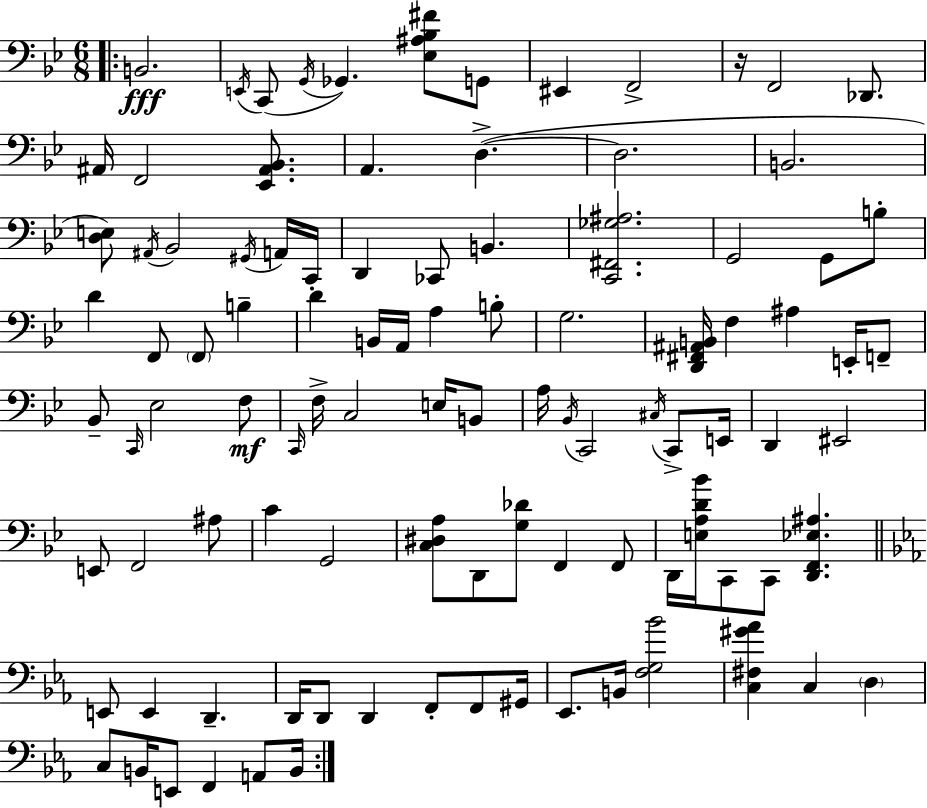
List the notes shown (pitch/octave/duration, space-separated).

B2/h. {E2/s} C2/e {G2/s} Gb2/q. [Eb3,A#3,Bb3,F#4]/e G2/e E#2/q F2/h R/s F2/h Db2/e. A#2/s F2/h [Eb2,A#2,Bb2]/e. A2/q. D3/q. D3/h. B2/h. [D3,E3]/e {A#2/s} Bb2/h {G#2/s} A2/s C2/s D2/q Cb2/e B2/q. [C2,F#2,Gb3,A#3]/h. G2/h G2/e B3/e D4/q F2/e F2/e B3/q D4/q B2/s A2/s A3/q B3/e G3/h. [D2,F#2,A#2,B2]/s F3/q A#3/q E2/s F2/e Bb2/e {C2/s} Eb3/h F3/e {C2/s} F3/s C3/h E3/s B2/e A3/s {Bb2/s} C2/h {C#3/s} C2/e E2/s D2/q E#2/h E2/e F2/h A#3/e C4/q G2/h [C3,D#3,A3]/e D2/e [G3,Db4]/e F2/q F2/e D2/s [E3,A3,D4,Bb4]/s C2/e C2/e [D2,F2,Eb3,A#3]/q. E2/e E2/q D2/q. D2/s D2/e D2/q F2/e F2/e G#2/s Eb2/e. B2/s [F3,G3,Bb4]/h [C3,F#3,G#4,Ab4]/q C3/q D3/q C3/e B2/s E2/e F2/q A2/e B2/s